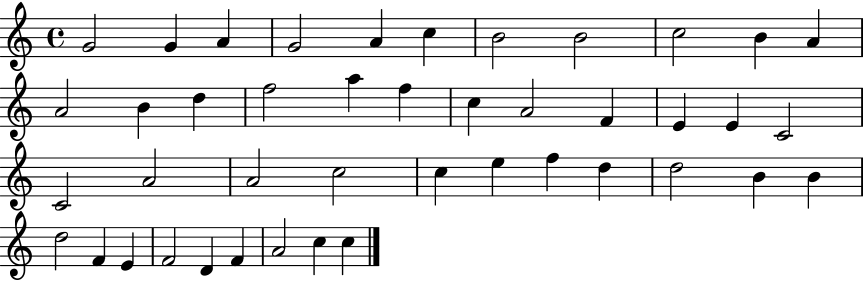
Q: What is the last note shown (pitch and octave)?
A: C5